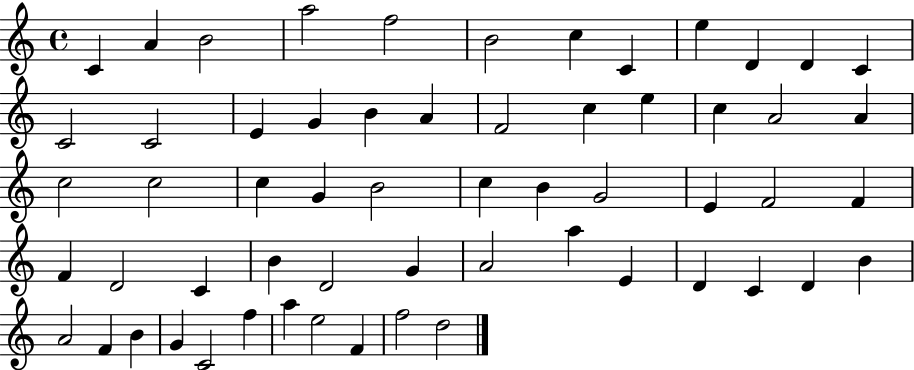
{
  \clef treble
  \time 4/4
  \defaultTimeSignature
  \key c \major
  c'4 a'4 b'2 | a''2 f''2 | b'2 c''4 c'4 | e''4 d'4 d'4 c'4 | \break c'2 c'2 | e'4 g'4 b'4 a'4 | f'2 c''4 e''4 | c''4 a'2 a'4 | \break c''2 c''2 | c''4 g'4 b'2 | c''4 b'4 g'2 | e'4 f'2 f'4 | \break f'4 d'2 c'4 | b'4 d'2 g'4 | a'2 a''4 e'4 | d'4 c'4 d'4 b'4 | \break a'2 f'4 b'4 | g'4 c'2 f''4 | a''4 e''2 f'4 | f''2 d''2 | \break \bar "|."
}